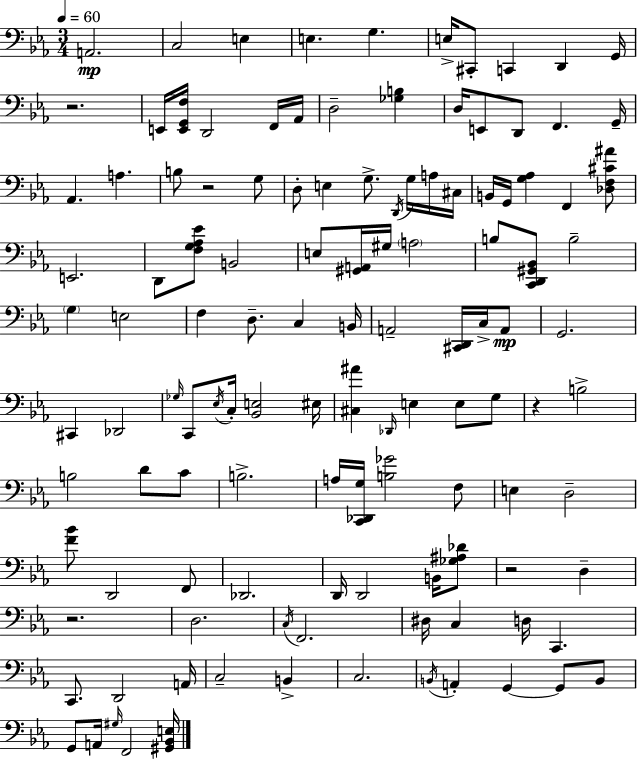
{
  \clef bass
  \numericTimeSignature
  \time 3/4
  \key c \minor
  \tempo 4 = 60
  a,2.\mp | c2 e4 | e4. g4. | e16-> cis,8-. c,4 d,4 g,16 | \break r2. | e,16 <e, g, f>16 d,2 f,16 aes,16 | d2-- <ges b>4 | d16 e,8 d,8 f,4. g,16-- | \break aes,4. a4. | b8 r2 g8 | d8-. e4 g8.-> \acciaccatura { d,16 } g16 a16 cis16 | b,16 g,16 <g aes>4 f,4 <des f cis' ais'>8 | \break e,2. | d,8 <f g aes ees'>8 b,2 | e8 <gis, a,>16 gis16 \parenthesize a2 | b8 <c, d, gis, bes,>8 b2-- | \break \parenthesize g4 e2 | f4 d8.-- c4 b,16 | a,2-- <cis, d,>16 c16-> a,8\mp | g,2. | \break cis,4 des,2 | \grace { ges16 } c,8 \acciaccatura { ees16 } c16-. <bes, e>2 eis16 | <cis ais'>4 \grace { des,16 } e4 e8 g8 | r4 b2-> | \break b2 d'8 c'8 | b2.-> | a16 <c, des, g>16 <b ges'>2 f8 | e4 d2-- | \break <f' bes'>8 d,2 f,8 | des,2. | d,16 d,2 b,16 <ges ais des'>8 | r2 d4-- | \break r2. | d2. | \acciaccatura { c16 } f,2. | dis16 c4 d16 c,4. | \break c,8. d,2 a,16 | c2-- b,4-> | c2. | \acciaccatura { b,16 } a,4-. g,4~ g,8 b,8 | \break g,8 a,16 \grace { gis16 } f,2 <gis, bes, e>16 | \bar "|."
}